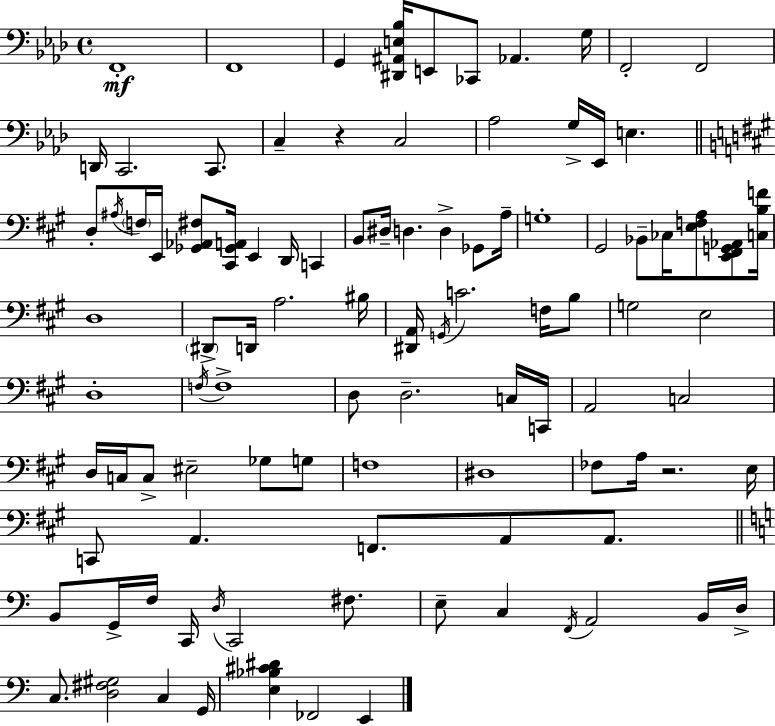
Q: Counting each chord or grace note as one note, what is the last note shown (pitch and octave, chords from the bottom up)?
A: E2